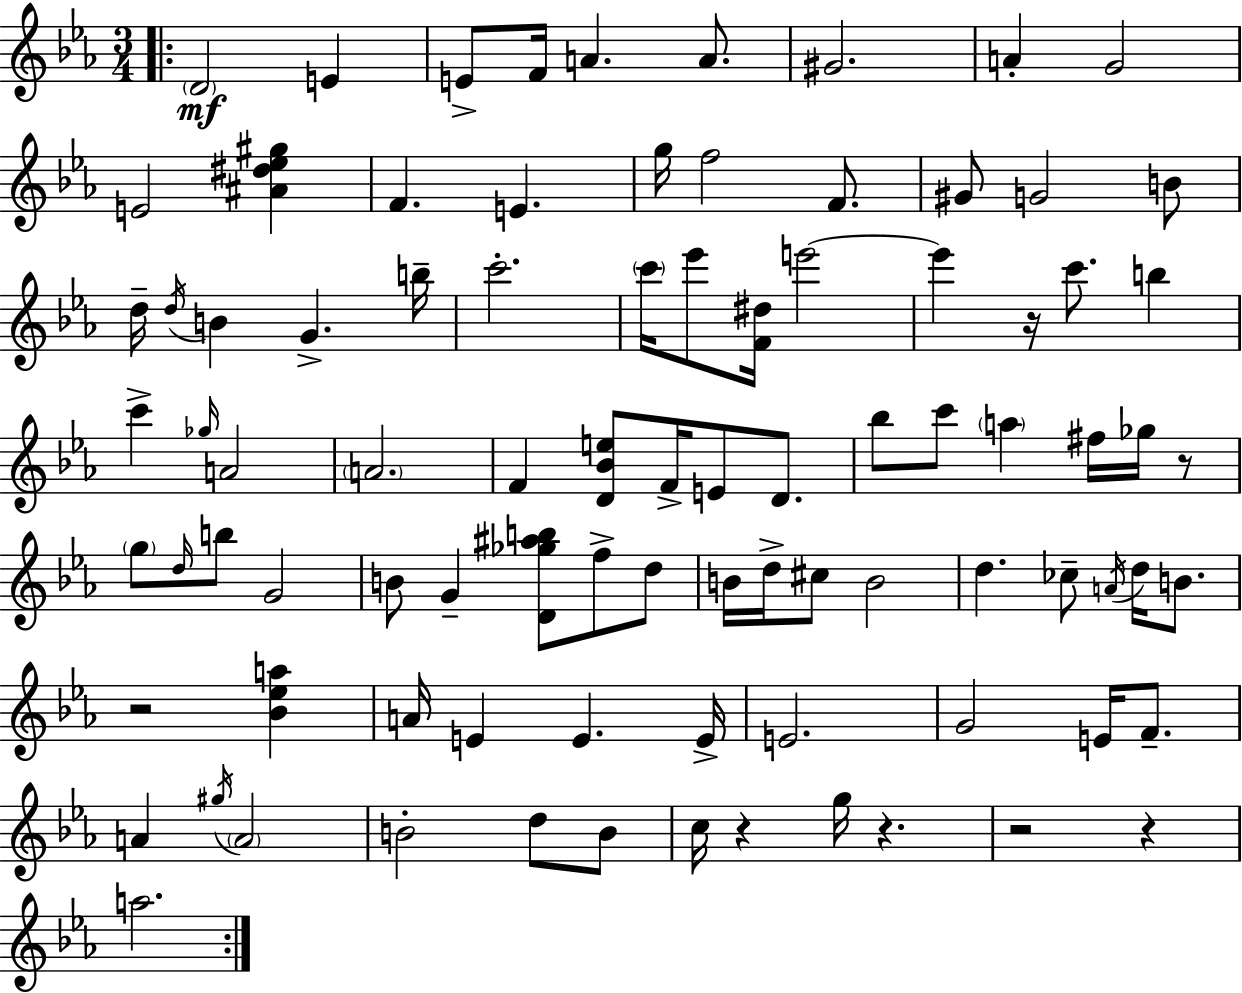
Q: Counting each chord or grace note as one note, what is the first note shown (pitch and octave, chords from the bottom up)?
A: D4